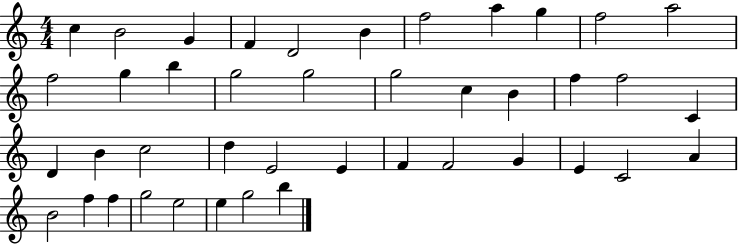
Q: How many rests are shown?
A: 0